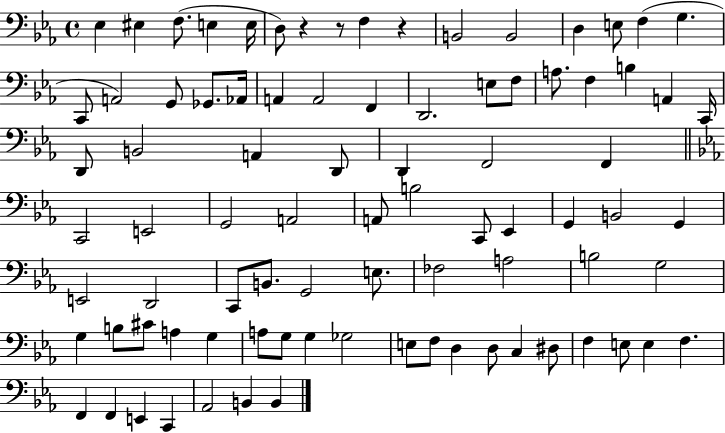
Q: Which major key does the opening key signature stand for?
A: Eb major